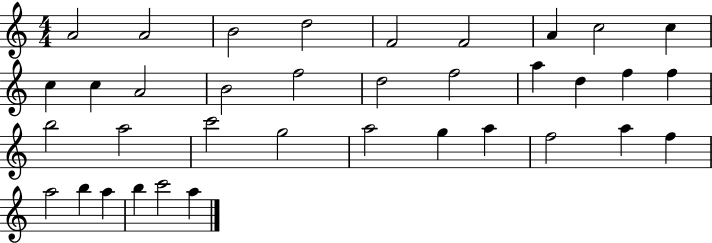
A4/h A4/h B4/h D5/h F4/h F4/h A4/q C5/h C5/q C5/q C5/q A4/h B4/h F5/h D5/h F5/h A5/q D5/q F5/q F5/q B5/h A5/h C6/h G5/h A5/h G5/q A5/q F5/h A5/q F5/q A5/h B5/q A5/q B5/q C6/h A5/q